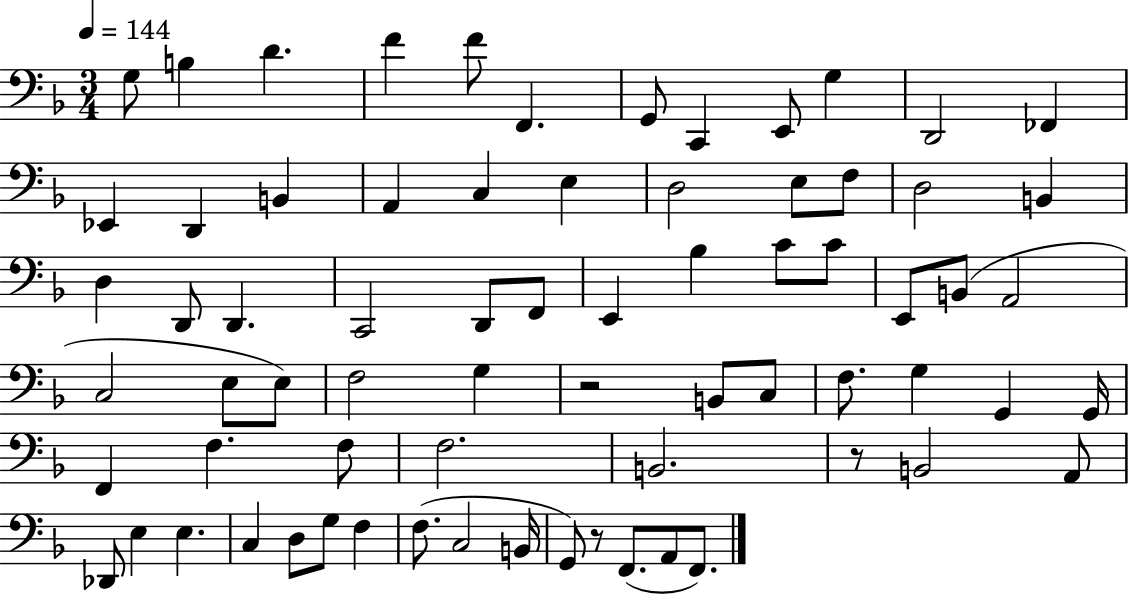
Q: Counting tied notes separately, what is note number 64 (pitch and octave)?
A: B2